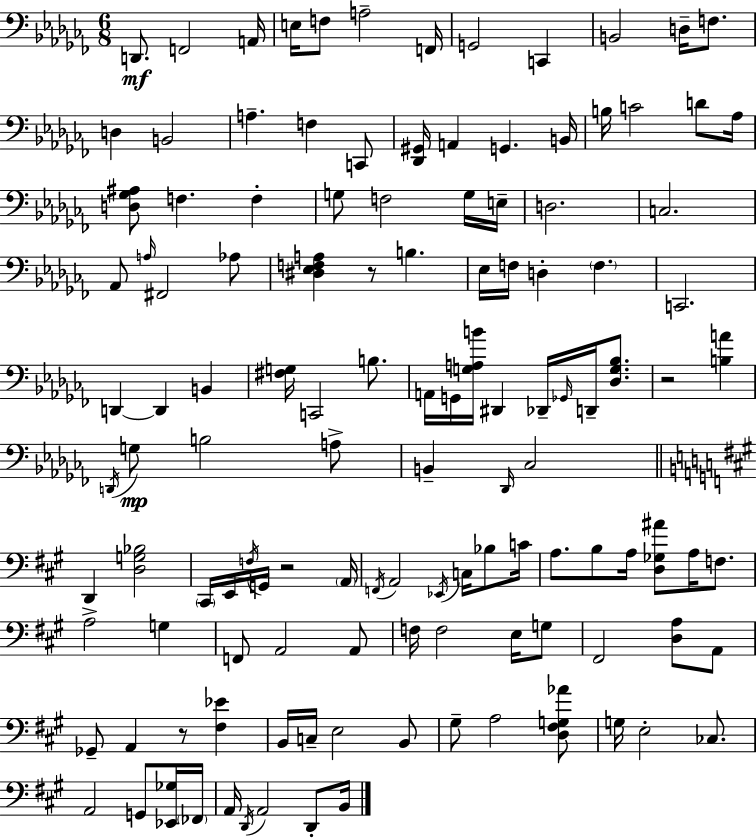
{
  \clef bass
  \numericTimeSignature
  \time 6/8
  \key aes \minor
  d,8.\mf f,2 a,16 | e16 f8 a2-- f,16 | g,2 c,4 | b,2 d16-- f8. | \break d4 b,2 | a4.-- f4 c,8 | <des, gis,>16 a,4 g,4. b,16 | b16 c'2 d'8 aes16 | \break <d ges ais>8 f4. f4-. | g8 f2 g16 e16-- | d2. | c2. | \break aes,8 \grace { a16 } fis,2 aes8 | <dis ees f a>4 r8 b4. | ees16 f16 d4-. \parenthesize f4. | c,2. | \break d,4~ d,4 b,4 | <fis g>16 c,2 b8. | a,16 g,16 <g a b'>16 dis,4 des,16-- \grace { ges,16 } d,16-- <des g bes>8. | r2 <b a'>4 | \break \acciaccatura { d,16 }\mp g8 b2 a8-> | b,4-- \grace { des,16 } ces2 | \bar "||" \break \key a \major d,4 <d g bes>2 | \parenthesize cis,16 e,16 \acciaccatura { f16 } g,16 r2 \parenthesize a,16 | \acciaccatura { f,16 } a,2 \acciaccatura { ees,16 } c16 bes8 c'16 | a8. b8 a16 <d ges ais'>8 a16 f8. | \break a2-> g4 | f,8 a,2 a,8 | f16 f2 e16 g8 | fis,2 <d a>8 a,8 | \break ges,8-- a,4 r8 <fis ees'>4 | b,16 c16-- e2 b,8 | gis8-- a2 <d fis g aes'>8 | g16 e2-. ces8. | \break a,2 g,8 <ees, ges>16 \parenthesize fes,16 | a,16 \acciaccatura { d,16 } a,2 d,8-. b,16 | \bar "|."
}